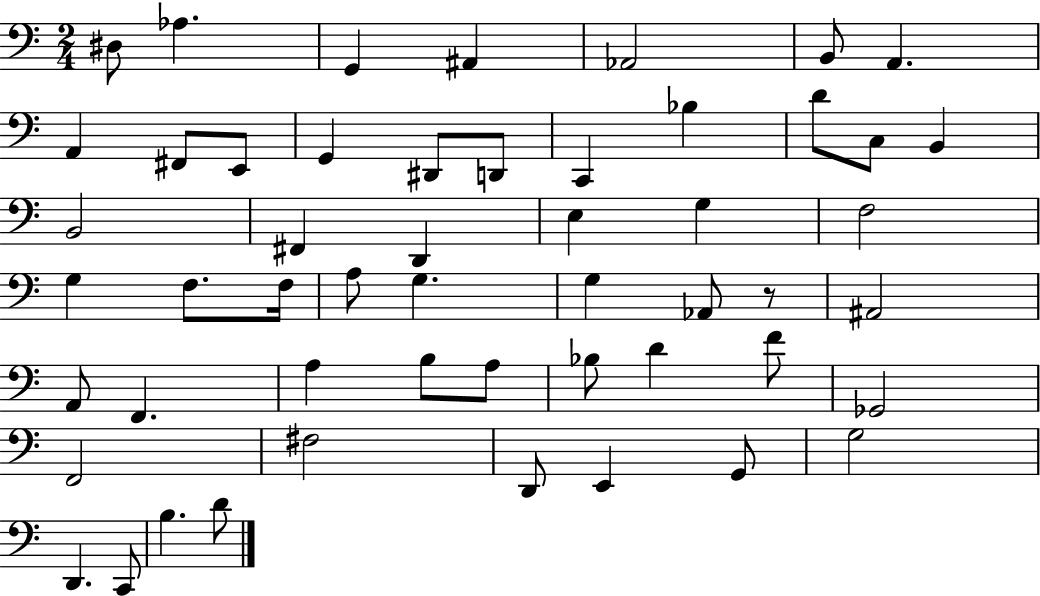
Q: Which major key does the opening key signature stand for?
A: C major